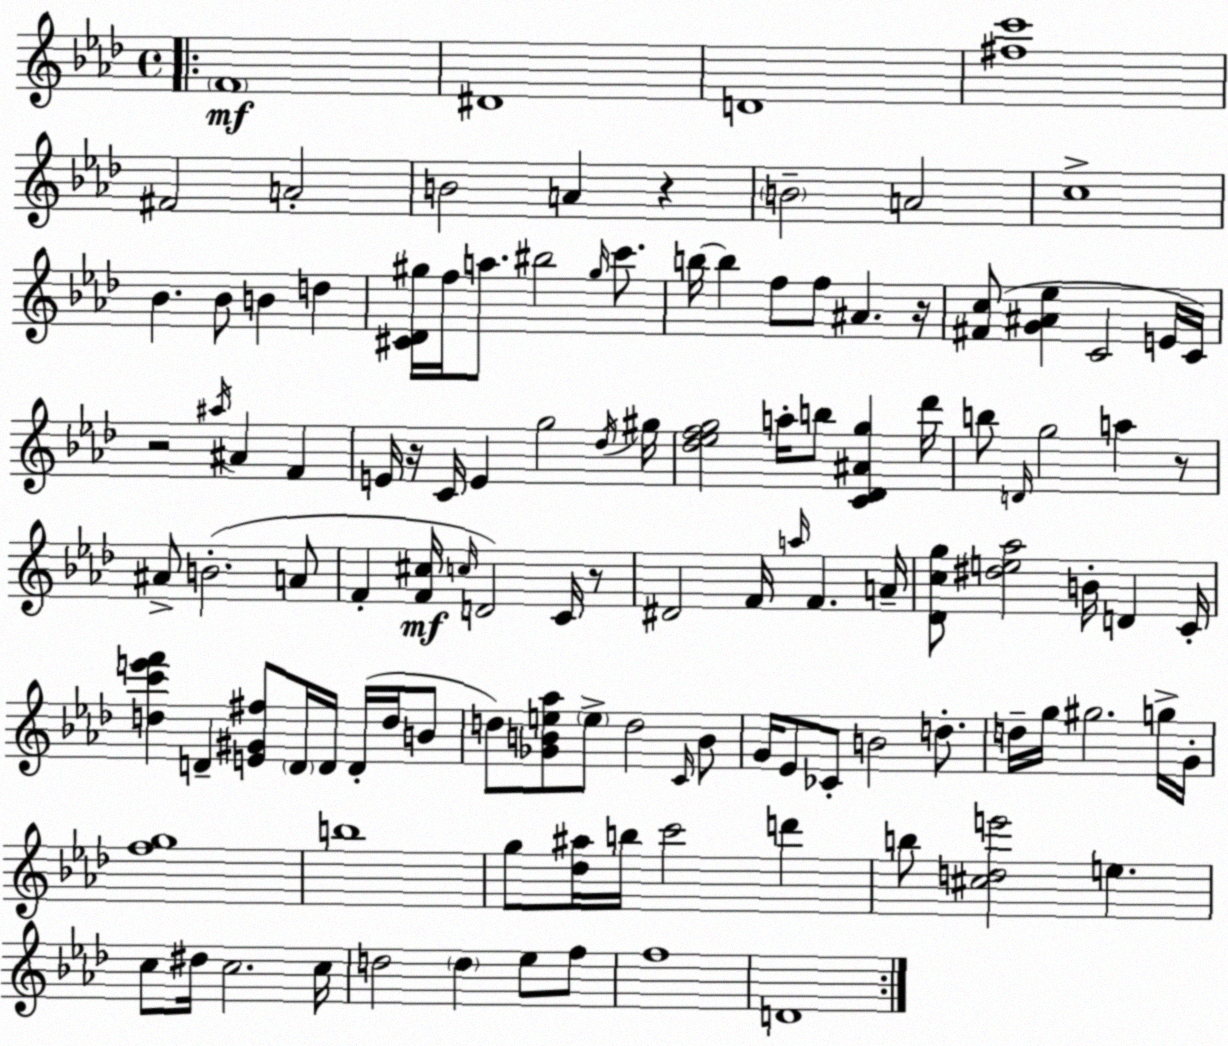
X:1
T:
M:C
L:1/8
K:Fm
|: !mf!F8 | ^D8 | =D8 | [^fc']8 |
^F4 .=A4 | =B4 =A2 z2 | !tenuto!=B4 =A4 | !accent!c8 |
B3 B =B2 =d2 | [^CD^g]/2 f/2 =a3/2 ^b4 {^g/2} =c'3/2 | =b/2- =b2 f f ^A3 z/2 | ([^Fc] [G^Ae]2 C4 =E/2 C/2) |
z4 {/^a/2} ^A2 F2 | =E/2 z/2 C/2 =E2 g4 {/d/2} ^g/2 | [defg]4 .=a/2 =b [CD^Ag]2 d'/2 | =b {=D/2} g4 =a2 z |
!accent!^A (.=B6 =A | .F2 !mf![F^c]/2 {=c/2} =D4) =C/2 z | ^D4 F/2 {=a/2} F3 !tenuto!=A/2 | [Dcg] [^d=ea]4 .=B/2 =D2 .C/2 |
[=dc'=e'f']2 !tenuto!=D2 [=E^G^f] =D/2 =D/2 (.=D/2 =d/2 =B | =d) [_G=B=ea] !accent!=e =d4 {C/2} =B | G/2 E ._C =B4 .=d3/2 | !tenuto!=d/2 g/2 ^g6 !accent!=g/2 .=G/2 |
[fg]8 | =b8 | g [d^a]/2 =b/2 c'4 =d'2 | =b [^c=d=e']4 =e3 |
c ^d/2 c6 c/2 | =d4 =d2 e f | f8 | =D8 :|